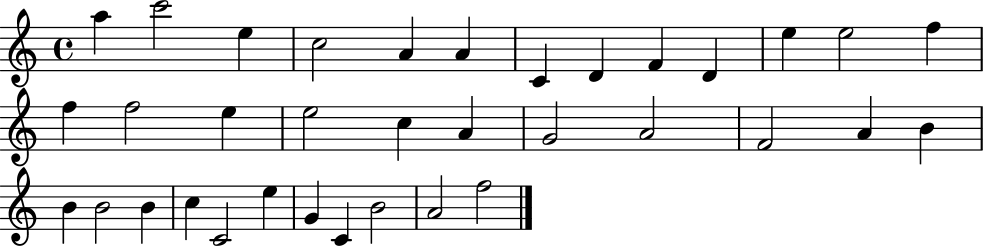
A5/q C6/h E5/q C5/h A4/q A4/q C4/q D4/q F4/q D4/q E5/q E5/h F5/q F5/q F5/h E5/q E5/h C5/q A4/q G4/h A4/h F4/h A4/q B4/q B4/q B4/h B4/q C5/q C4/h E5/q G4/q C4/q B4/h A4/h F5/h